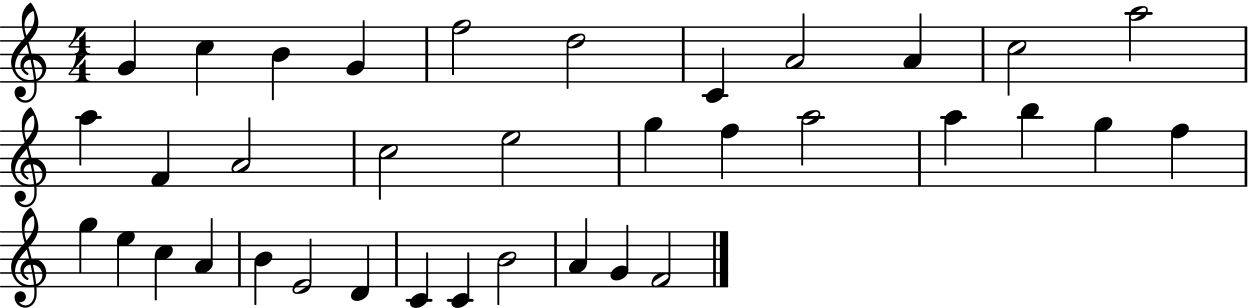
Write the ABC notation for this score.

X:1
T:
M:4/4
L:1/8
K:C
G2 c2 B2 G2 | f4 d4 | C2 A4 A2 | c4 a4 |
a2 F2 A4 | c4 e4 | g2 f2 a4 | a2 b2 g2 f2 |
g2 e2 c2 A2 | B2 E4 D2 | C2 C2 B4 | A2 G2 F4 |]